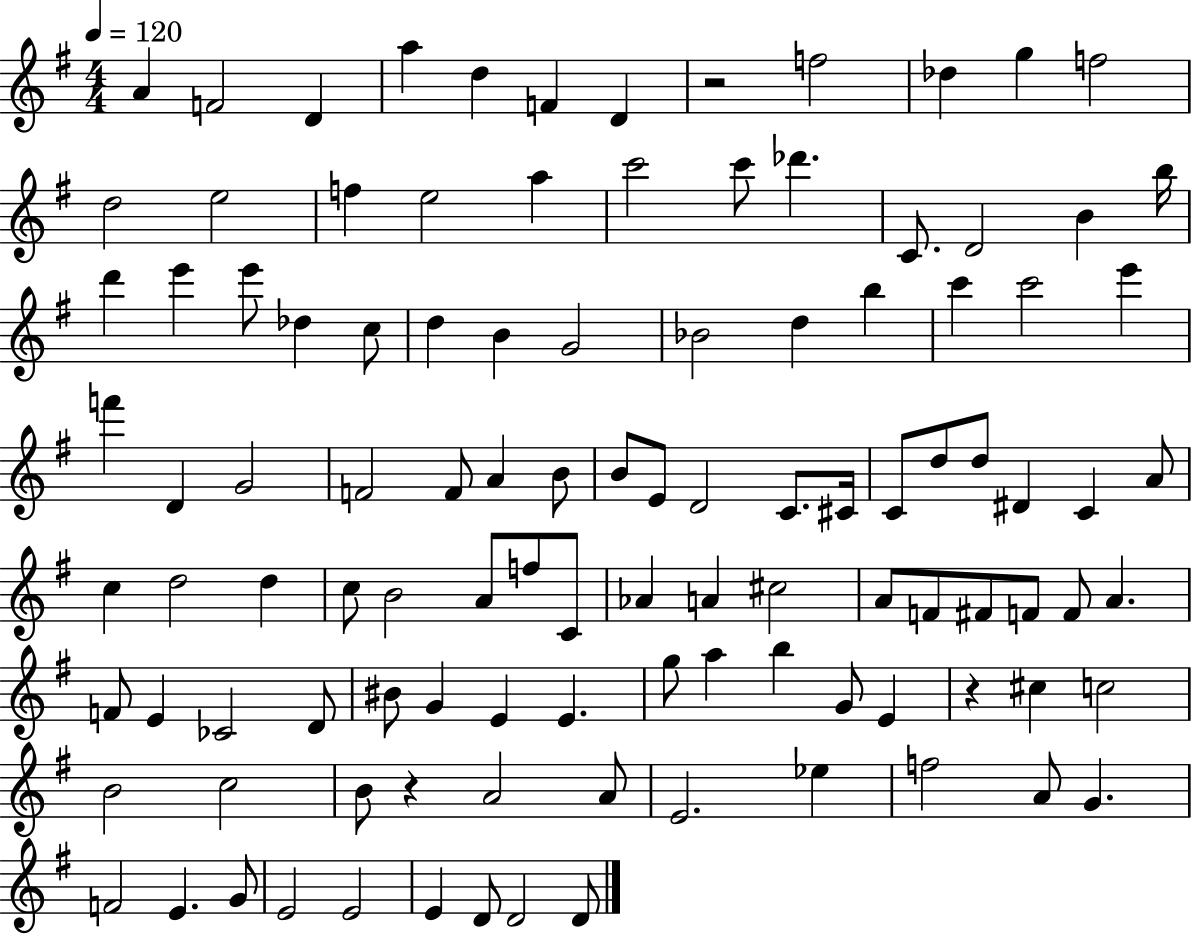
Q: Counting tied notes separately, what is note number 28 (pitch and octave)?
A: C5